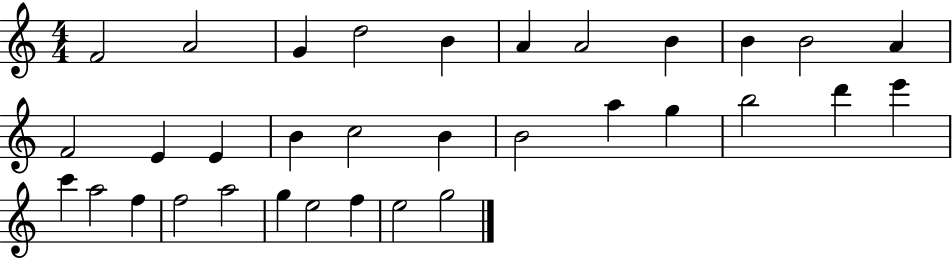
F4/h A4/h G4/q D5/h B4/q A4/q A4/h B4/q B4/q B4/h A4/q F4/h E4/q E4/q B4/q C5/h B4/q B4/h A5/q G5/q B5/h D6/q E6/q C6/q A5/h F5/q F5/h A5/h G5/q E5/h F5/q E5/h G5/h